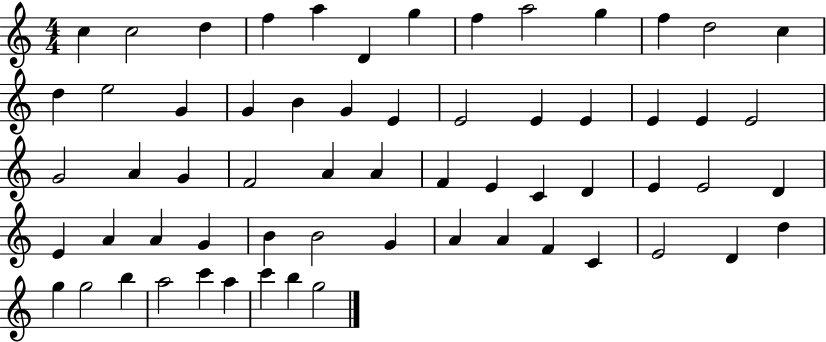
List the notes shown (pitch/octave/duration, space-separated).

C5/q C5/h D5/q F5/q A5/q D4/q G5/q F5/q A5/h G5/q F5/q D5/h C5/q D5/q E5/h G4/q G4/q B4/q G4/q E4/q E4/h E4/q E4/q E4/q E4/q E4/h G4/h A4/q G4/q F4/h A4/q A4/q F4/q E4/q C4/q D4/q E4/q E4/h D4/q E4/q A4/q A4/q G4/q B4/q B4/h G4/q A4/q A4/q F4/q C4/q E4/h D4/q D5/q G5/q G5/h B5/q A5/h C6/q A5/q C6/q B5/q G5/h